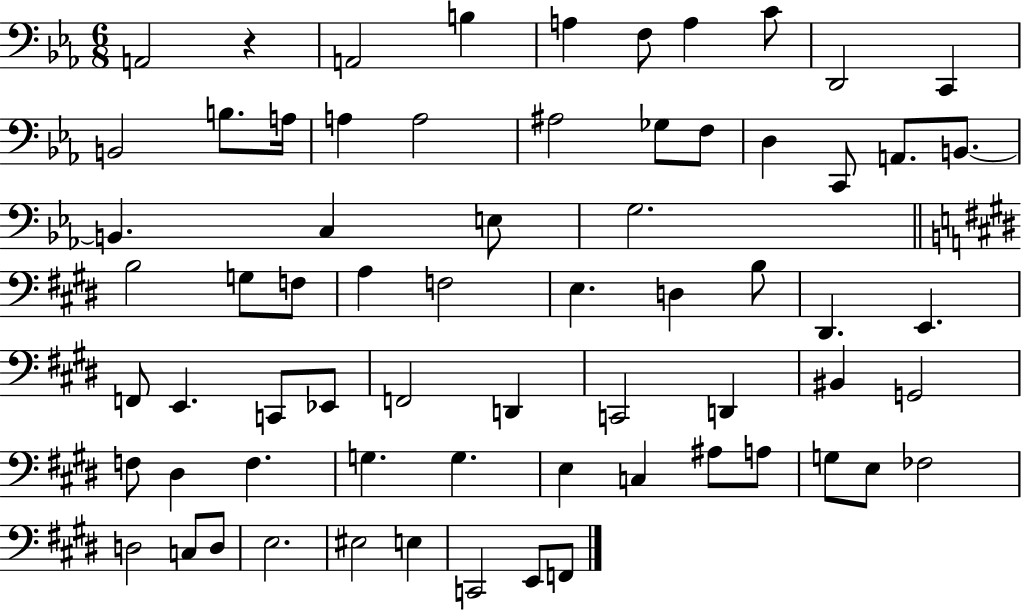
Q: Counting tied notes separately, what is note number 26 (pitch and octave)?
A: B3